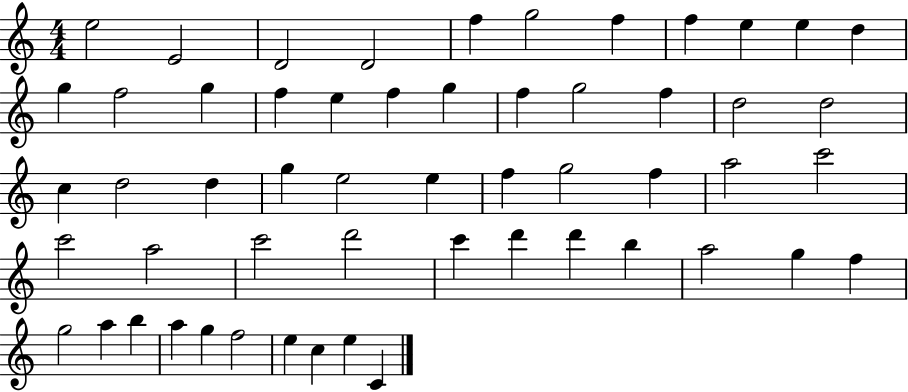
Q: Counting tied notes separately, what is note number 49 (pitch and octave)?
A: A5